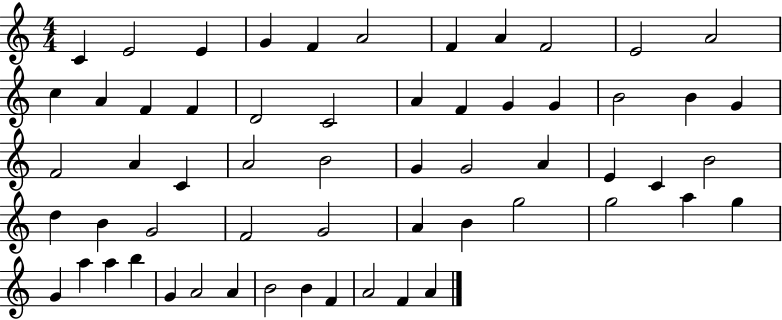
X:1
T:
M:4/4
L:1/8
K:C
C2 E4 E2 | G2 F2 A4 | F2 A2 F4 | E4 A4 |
c2 A2 F2 F2 | D4 C4 | A2 F2 G2 G2 | B4 B2 G2 |
F4 A2 C2 | A4 B4 | G2 G4 A2 | E2 C2 B4 |
d2 B2 G4 | F4 G4 | A2 B2 g4 | g4 a2 g2 |
G2 a2 a2 b2 | G2 A4 A2 | B4 B2 F2 | A4 F2 A2 |]